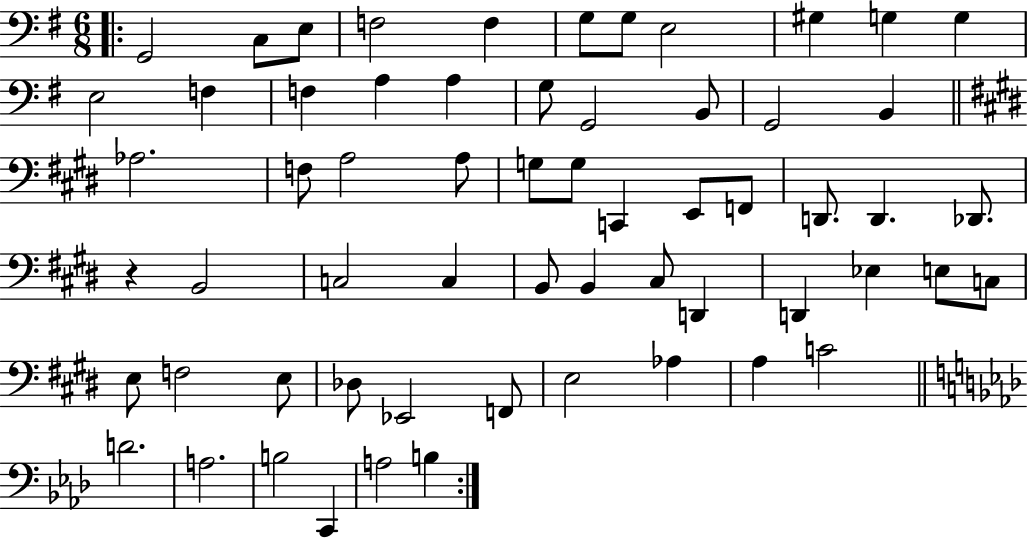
G2/h C3/e E3/e F3/h F3/q G3/e G3/e E3/h G#3/q G3/q G3/q E3/h F3/q F3/q A3/q A3/q G3/e G2/h B2/e G2/h B2/q Ab3/h. F3/e A3/h A3/e G3/e G3/e C2/q E2/e F2/e D2/e. D2/q. Db2/e. R/q B2/h C3/h C3/q B2/e B2/q C#3/e D2/q D2/q Eb3/q E3/e C3/e E3/e F3/h E3/e Db3/e Eb2/h F2/e E3/h Ab3/q A3/q C4/h D4/h. A3/h. B3/h C2/q A3/h B3/q